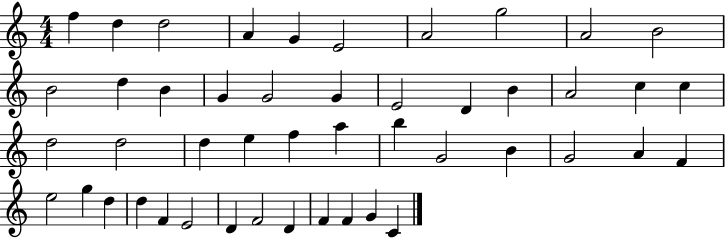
{
  \clef treble
  \numericTimeSignature
  \time 4/4
  \key c \major
  f''4 d''4 d''2 | a'4 g'4 e'2 | a'2 g''2 | a'2 b'2 | \break b'2 d''4 b'4 | g'4 g'2 g'4 | e'2 d'4 b'4 | a'2 c''4 c''4 | \break d''2 d''2 | d''4 e''4 f''4 a''4 | b''4 g'2 b'4 | g'2 a'4 f'4 | \break e''2 g''4 d''4 | d''4 f'4 e'2 | d'4 f'2 d'4 | f'4 f'4 g'4 c'4 | \break \bar "|."
}